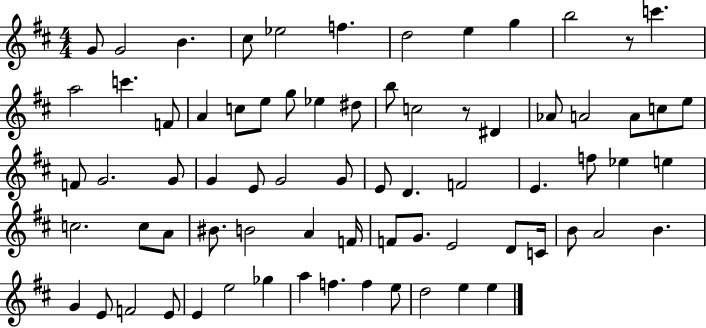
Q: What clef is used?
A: treble